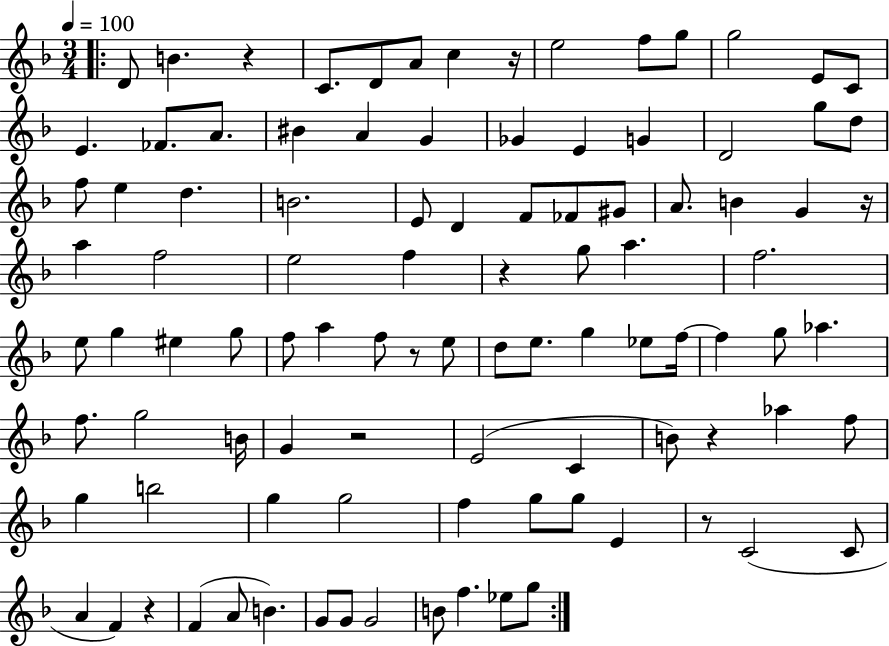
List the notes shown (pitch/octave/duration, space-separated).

D4/e B4/q. R/q C4/e. D4/e A4/e C5/q R/s E5/h F5/e G5/e G5/h E4/e C4/e E4/q. Fb4/e. A4/e. B#4/q A4/q G4/q Gb4/q E4/q G4/q D4/h G5/e D5/e F5/e E5/q D5/q. B4/h. E4/e D4/q F4/e Fb4/e G#4/e A4/e. B4/q G4/q R/s A5/q F5/h E5/h F5/q R/q G5/e A5/q. F5/h. E5/e G5/q E#5/q G5/e F5/e A5/q F5/e R/e E5/e D5/e E5/e. G5/q Eb5/e F5/s F5/q G5/e Ab5/q. F5/e. G5/h B4/s G4/q R/h E4/h C4/q B4/e R/q Ab5/q F5/e G5/q B5/h G5/q G5/h F5/q G5/e G5/e E4/q R/e C4/h C4/e A4/q F4/q R/q F4/q A4/e B4/q. G4/e G4/e G4/h B4/e F5/q. Eb5/e G5/e